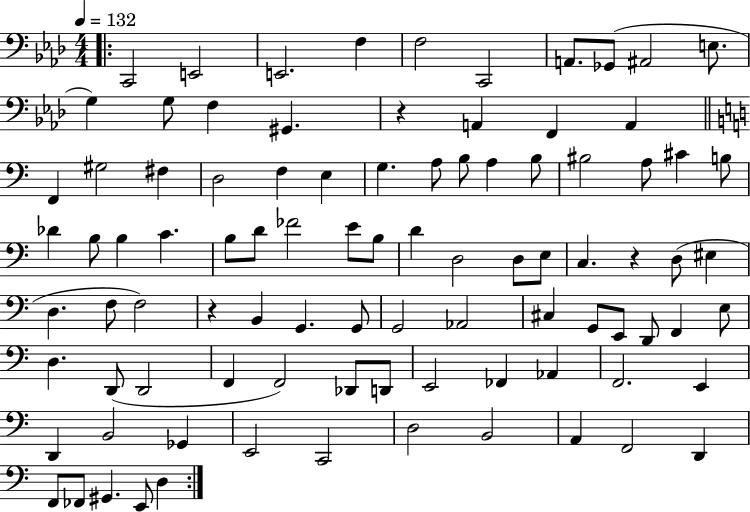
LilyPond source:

{
  \clef bass
  \numericTimeSignature
  \time 4/4
  \key aes \major
  \tempo 4 = 132
  \repeat volta 2 { \bar ".|:" c,2 e,2 | e,2. f4 | f2 c,2 | a,8. ges,8( ais,2 e8. | \break g4) g8 f4 gis,4. | r4 a,4 f,4 a,4 | \bar "||" \break \key c \major f,4 gis2 fis4 | d2 f4 e4 | g4. a8 b8 a4 b8 | bis2 a8 cis'4 b8 | \break des'4 b8 b4 c'4. | b8 d'8 fes'2 e'8 b8 | d'4 d2 d8 e8 | c4. r4 d8( eis4 | \break d4. f8 f2) | r4 b,4 g,4. g,8 | g,2 aes,2 | cis4 g,8 e,8 d,8 f,4 e8 | \break d4. d,8( d,2 | f,4 f,2) des,8 d,8 | e,2 fes,4 aes,4 | f,2. e,4 | \break d,4 b,2 ges,4 | e,2 c,2 | d2 b,2 | a,4 f,2 d,4 | \break f,8 fes,8 gis,4. e,8 d4 | }
}